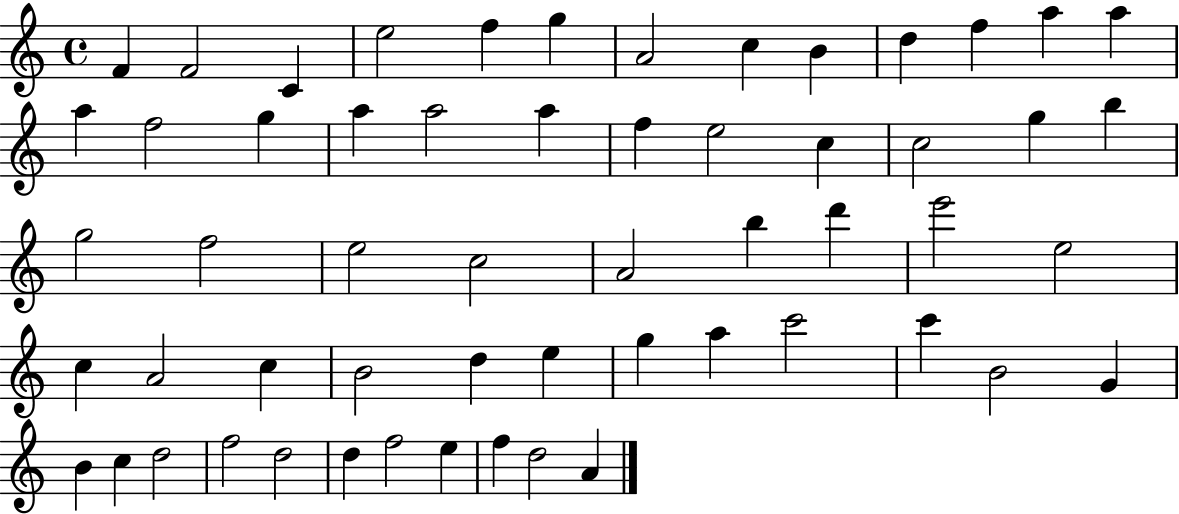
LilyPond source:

{
  \clef treble
  \time 4/4
  \defaultTimeSignature
  \key c \major
  f'4 f'2 c'4 | e''2 f''4 g''4 | a'2 c''4 b'4 | d''4 f''4 a''4 a''4 | \break a''4 f''2 g''4 | a''4 a''2 a''4 | f''4 e''2 c''4 | c''2 g''4 b''4 | \break g''2 f''2 | e''2 c''2 | a'2 b''4 d'''4 | e'''2 e''2 | \break c''4 a'2 c''4 | b'2 d''4 e''4 | g''4 a''4 c'''2 | c'''4 b'2 g'4 | \break b'4 c''4 d''2 | f''2 d''2 | d''4 f''2 e''4 | f''4 d''2 a'4 | \break \bar "|."
}